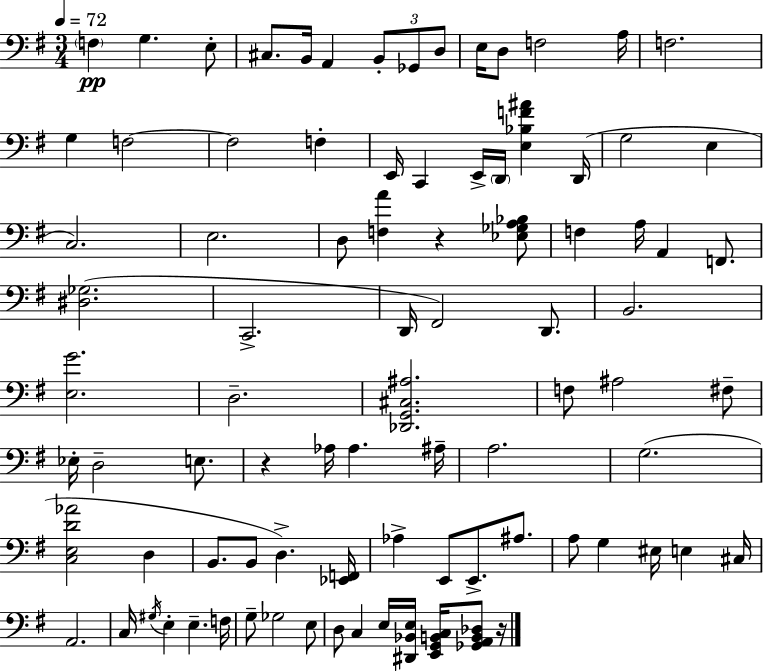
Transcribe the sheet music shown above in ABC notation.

X:1
T:
M:3/4
L:1/8
Q:1/4=72
K:G clef=bass
!pp!=F,2 G,3 .E, | ^C,3/2 B,,/2 A,,2 (3.B,, _G,, D, | E,/2 D, =F,4 A,/2 | =F,6 |
G,2 =F,4- | =F,4 .=F,2 | E,,/2 C,,2 !accent!E,,/2 D,,/2 [E,_B,=F^A]2 (D,,/2 | G,4 E,2 |
C,6) | E,6 | D, [=F,A]2 z2 [_E,_G,A,_B,] | =F,2 A,/2 A,,2 =F,,3/2 |
([^D,_G,]6 | !accent!C,,6 | D,,/2 F,,4) D,,3/2 | B,,6 |
[E,G]6 | !tenuto!D,6 | [_D,,G,,^C,^A,]6 | =F, ^A,4 !tenuto!^F, |
._E,/2 !tenuto!D,4 =E,3/2 | z2 _A,/2 _A,3 !tenuto!^A,/2 | A,6 | (G,6 |
[C,E,D_A]4 D,2 | B,,3/2 B,, !accent!D,3) [_E,,=F,,]/2 | !accent!_A,2 E,, !accent!E,,3/2 ^A,3/2 | A, G,2 ^E,/2 =E,2 ^C,/2 |
A,,6 | C,/2 {/^G,/2} .E,2 !tenuto!E,3 =F,/2 | !tenuto!G, _G,4 E, | D, C,2 E,/2 [^D,,_B,,E,]/2 [E,,G,,=B,,C,]/2 [_G,,A,,=B,,_D,] z/2 |]